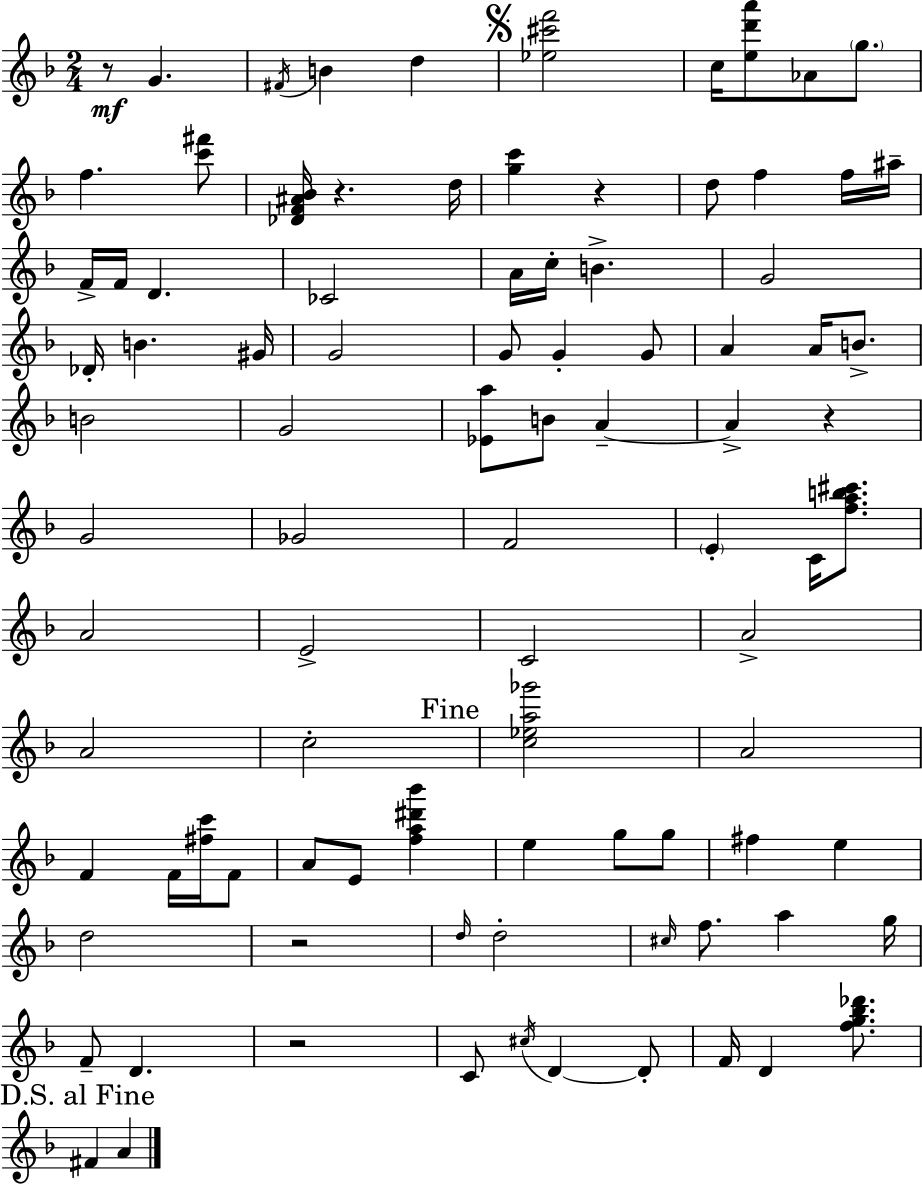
{
  \clef treble
  \numericTimeSignature
  \time 2/4
  \key d \minor
  r8\mf g'4. | \acciaccatura { fis'16 } b'4 d''4 | \mark \markup { \musicglyph "scripts.segno" } <ees'' cis''' f'''>2 | c''16 <e'' d''' a'''>8 aes'8 \parenthesize g''8. | \break f''4. <c''' fis'''>8 | <des' f' ais' bes'>16 r4. d''16 | <g'' c'''>4 r4 | d''8 f''4 f''16 ais''16-- | \break f'16-> f'16 d'4. | ces'2 | a'16 c''16-. b'4.-> | g'2 | \break des'16-. b'4. gis'16 | g'2 | g'8 g'4-. g'8 | a'4 a'16 b'8.-> | \break b'2 | g'2 | <ees' a''>8 b'8 a'4--~ | a'4-> r4 | \break g'2 | ges'2 | f'2 | \parenthesize e'4-. c'16 <f'' a'' b'' cis'''>8. | \break a'2 | e'2-> | c'2 | a'2-> | \break a'2 | c''2-. | \once \override Score.RehearsalMark.break-visibility = #begin-of-line-invisible \once \override Score.RehearsalMark.self-alignment-X = #RIGHT \mark "Fine" <c'' ees'' a'' ges'''>2 | a'2 | \break f'4 f'16 <fis'' c'''>16 f'8 | a'8 e'8 <f'' a'' dis''' bes'''>4 | e''4 g''8 g''8 | fis''4 e''4 | \break d''2 | r2 | \grace { d''16 } d''2-. | \grace { cis''16 } f''8. a''4 g''16 | \break f'8-- d'4. | r2 | c'8 \acciaccatura { cis''16 } d'4~ d'8-. | f'16 d'4 <f'' g'' bes'' des'''>8. | \break fis'4 a'4 | \once \override Score.RehearsalMark.break-visibility = #begin-of-line-invisible \once \override Score.RehearsalMark.self-alignment-X = #RIGHT \mark "D.S. al Fine" \bar "|."
}